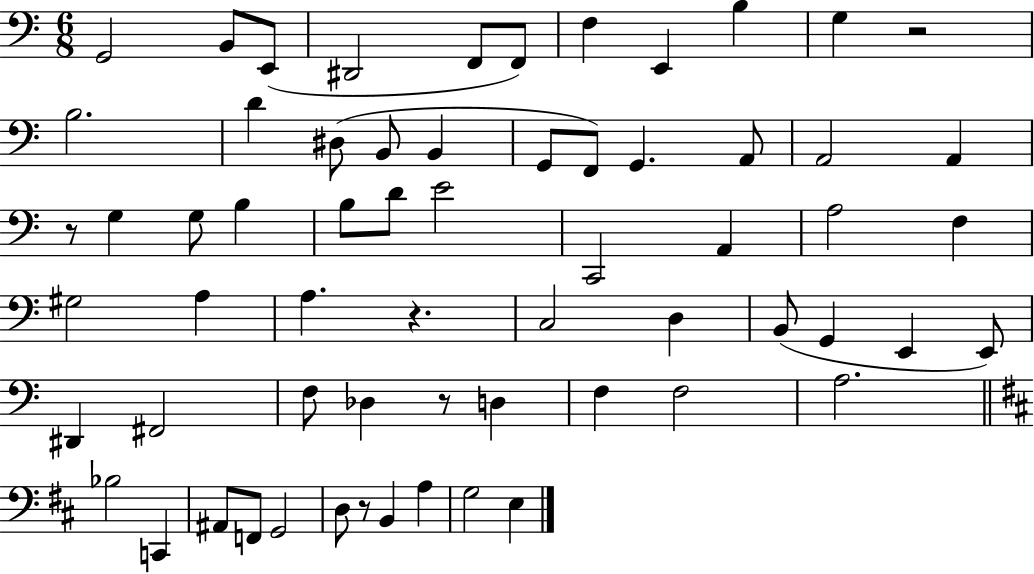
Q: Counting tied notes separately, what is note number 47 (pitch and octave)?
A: F3